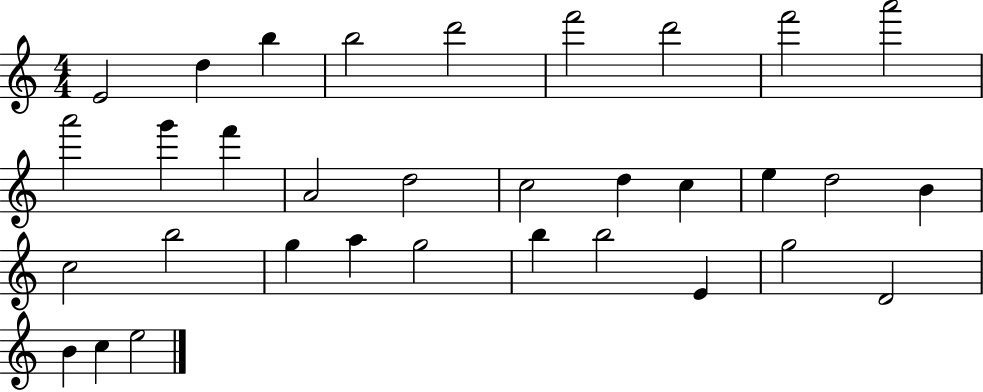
E4/h D5/q B5/q B5/h D6/h F6/h D6/h F6/h A6/h A6/h G6/q F6/q A4/h D5/h C5/h D5/q C5/q E5/q D5/h B4/q C5/h B5/h G5/q A5/q G5/h B5/q B5/h E4/q G5/h D4/h B4/q C5/q E5/h